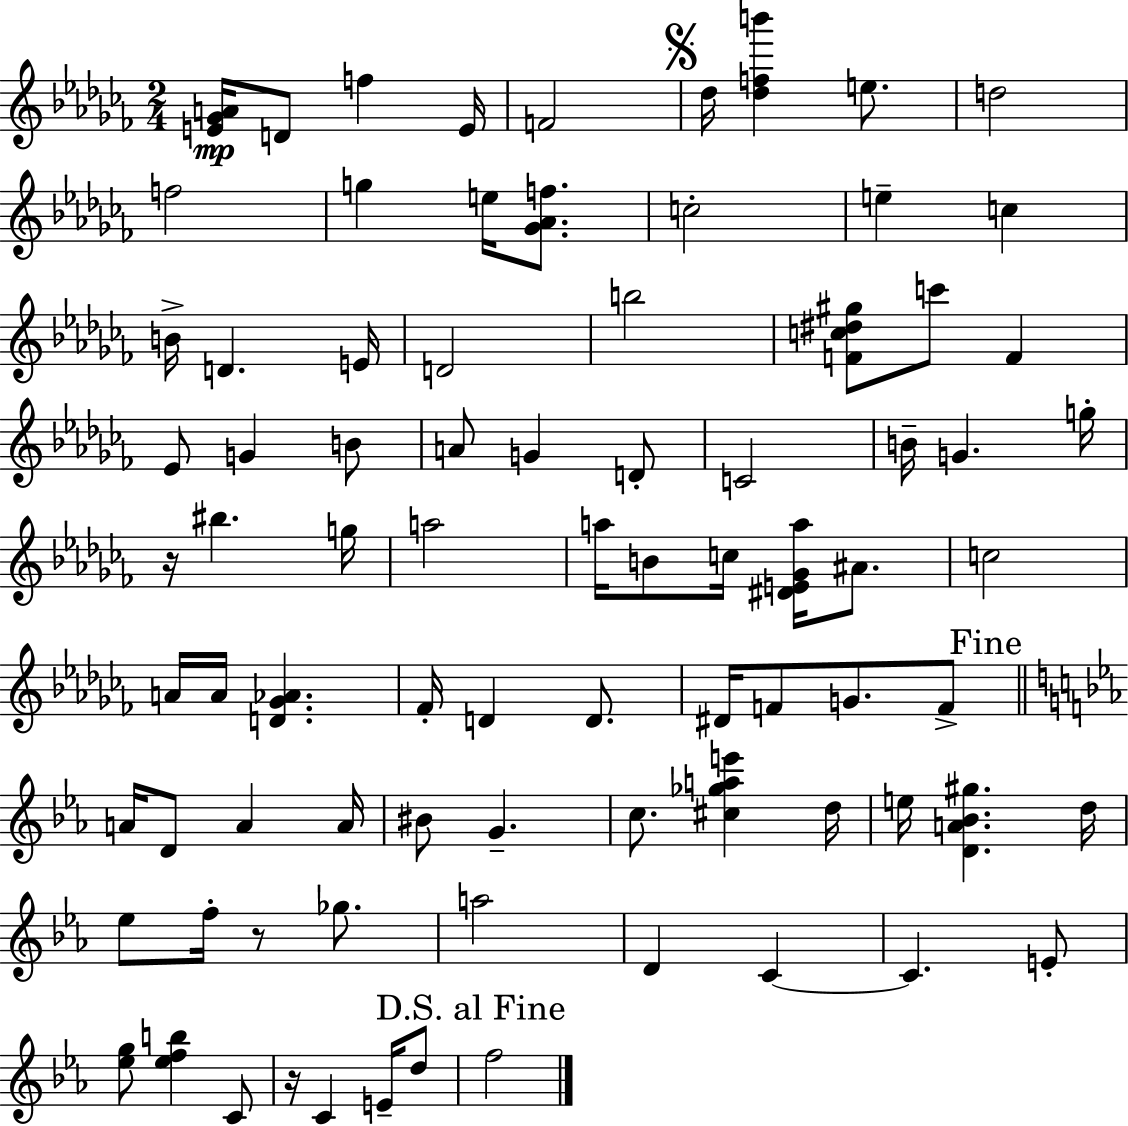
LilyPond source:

{
  \clef treble
  \numericTimeSignature
  \time 2/4
  \key aes \minor
  <e' ges' a'>16\mp d'8 f''4 e'16 | f'2 | \mark \markup { \musicglyph "scripts.segno" } des''16 <des'' f'' b'''>4 e''8. | d''2 | \break f''2 | g''4 e''16 <ges' aes' f''>8. | c''2-. | e''4-- c''4 | \break b'16-> d'4. e'16 | d'2 | b''2 | <f' c'' dis'' gis''>8 c'''8 f'4 | \break ees'8 g'4 b'8 | a'8 g'4 d'8-. | c'2 | b'16-- g'4. g''16-. | \break r16 bis''4. g''16 | a''2 | a''16 b'8 c''16 <dis' e' ges' a''>16 ais'8. | c''2 | \break a'16 a'16 <d' ges' aes'>4. | fes'16-. d'4 d'8. | dis'16 f'8 g'8. f'8-> | \once \override Score.RehearsalMark.break-visibility = #begin-of-line-invisible \once \override Score.RehearsalMark.self-alignment-X = #RIGHT \mark "Fine" \bar "||" \break \key c \minor a'16 d'8 a'4 a'16 | bis'8 g'4.-- | c''8. <cis'' ges'' a'' e'''>4 d''16 | e''16 <d' a' bes' gis''>4. d''16 | \break ees''8 f''16-. r8 ges''8. | a''2 | d'4 c'4~ | c'4. e'8-. | \break <ees'' g''>8 <ees'' f'' b''>4 c'8 | r16 c'4 e'16-- d''8 | f''2 | \once \override Score.RehearsalMark.break-visibility = #begin-of-line-invisible \once \override Score.RehearsalMark.self-alignment-X = #RIGHT \mark "D.S. al Fine" \bar "|."
}